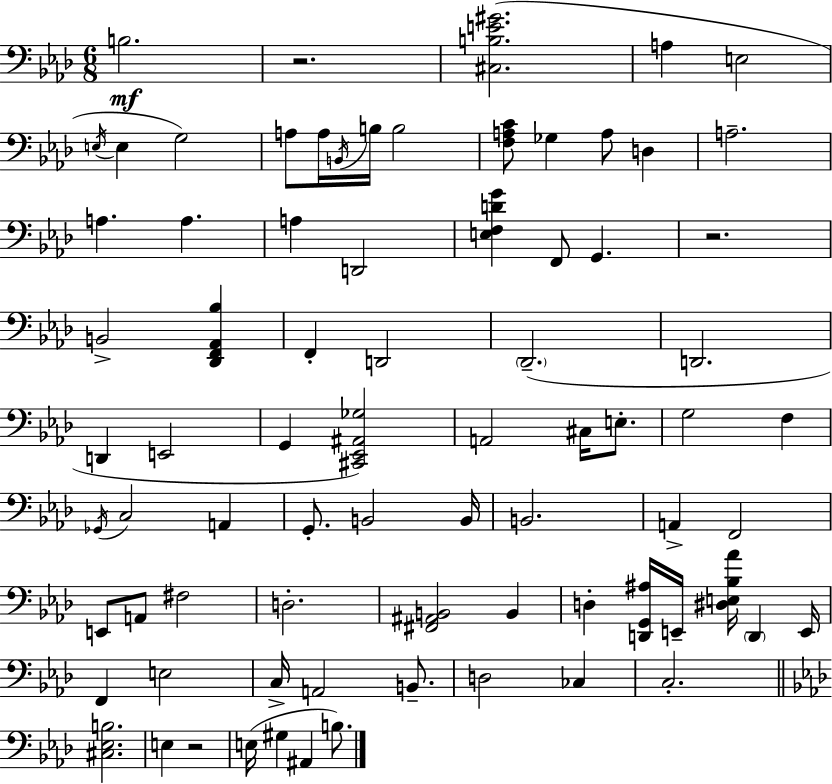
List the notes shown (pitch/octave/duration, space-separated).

B3/h. R/h. [C#3,B3,E4,G#4]/h. A3/q E3/h {E3/s} E3/q G3/h A3/e A3/s {B2/s} B3/s B3/h [F3,A3,C4]/e Gb3/q A3/e D3/q A3/h. A3/q. A3/q. A3/q D2/h [E3,F3,D4,G4]/q F2/e G2/q. R/h. B2/h [Db2,F2,Ab2,Bb3]/q F2/q D2/h Db2/h. D2/h. D2/q E2/h G2/q [C#2,Eb2,A#2,Gb3]/h A2/h C#3/s E3/e. G3/h F3/q {Gb2/s} C3/h A2/q G2/e. B2/h B2/s B2/h. A2/q F2/h E2/e A2/e F#3/h D3/h. [F#2,A#2,B2]/h B2/q D3/q [D2,G2,A#3]/s E2/s [D#3,E3,Bb3,Ab4]/s D2/q E2/s F2/q E3/h C3/s A2/h B2/e. D3/h Cb3/q C3/h. [C#3,Eb3,B3]/h. E3/q R/h E3/s G#3/q A#2/q B3/e.